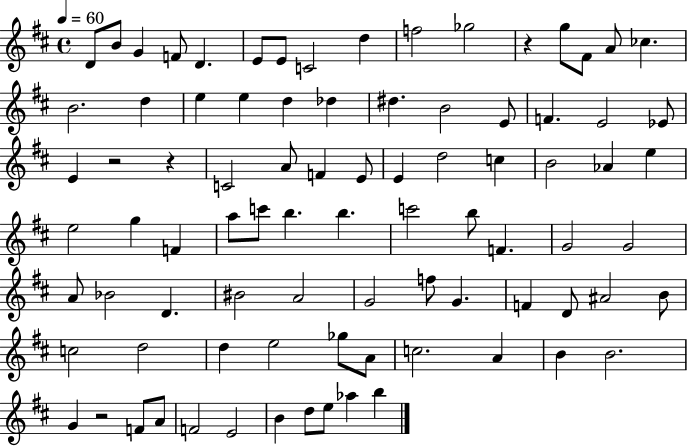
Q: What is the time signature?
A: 4/4